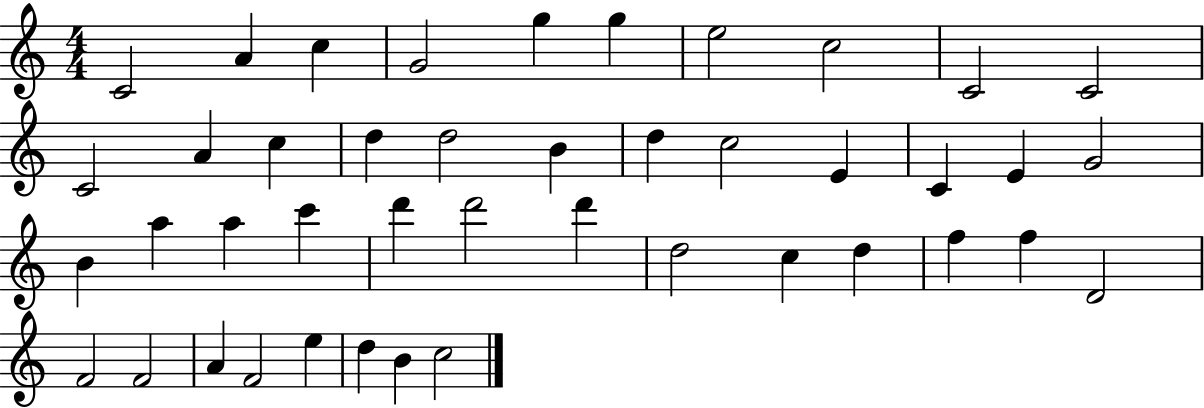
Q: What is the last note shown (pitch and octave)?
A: C5